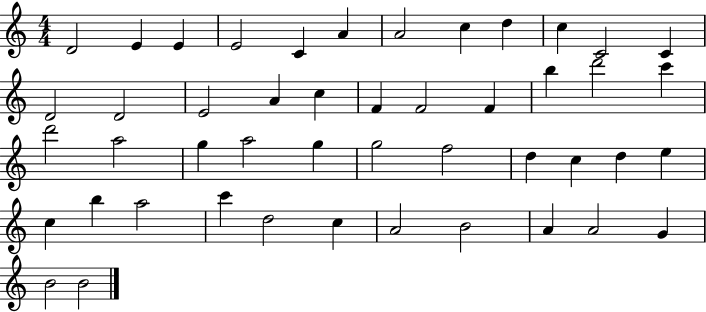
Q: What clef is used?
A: treble